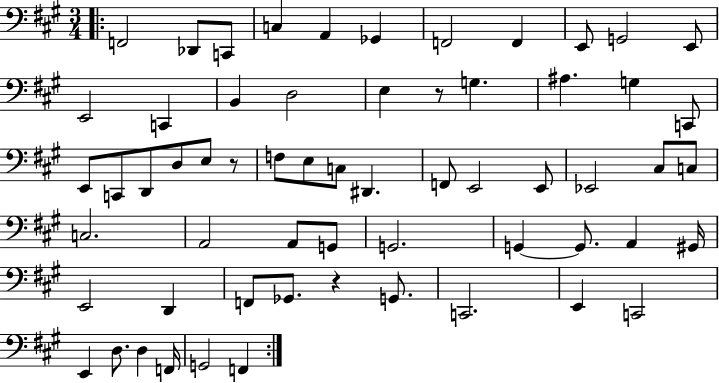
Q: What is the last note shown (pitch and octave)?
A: F2